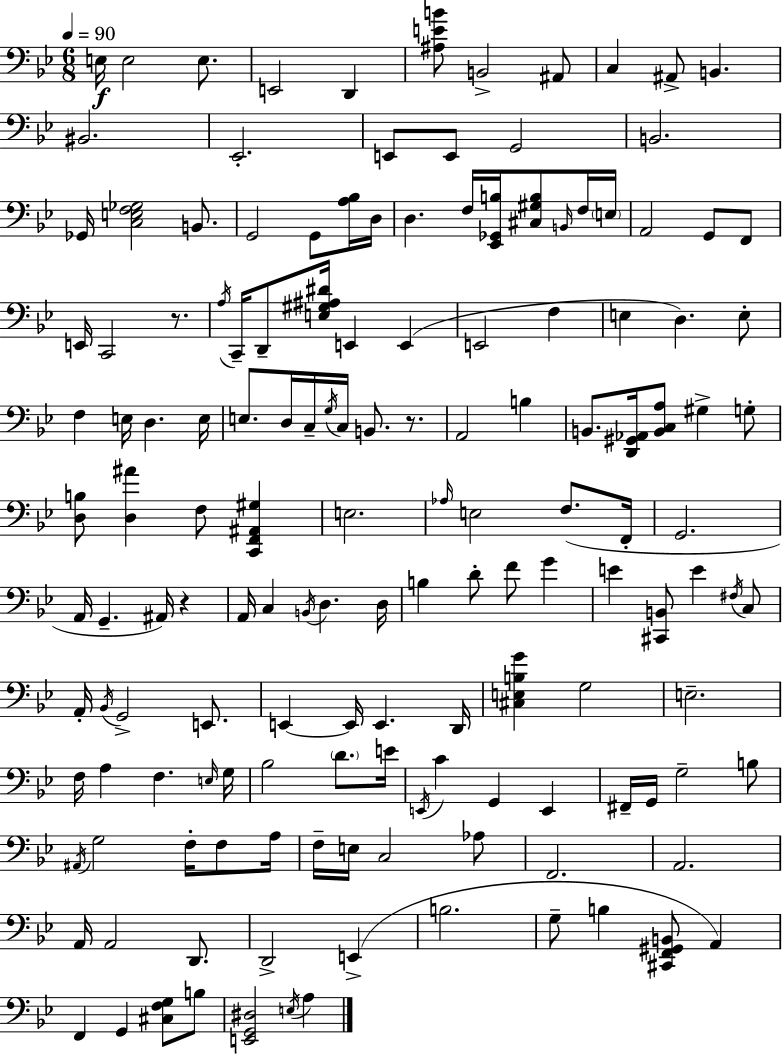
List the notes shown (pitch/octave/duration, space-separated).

E3/s E3/h E3/e. E2/h D2/q [A#3,E4,B4]/e B2/h A#2/e C3/q A#2/e B2/q. B#2/h. Eb2/h. E2/e E2/e G2/h B2/h. Gb2/s [C3,E3,F3,Gb3]/h B2/e. G2/h G2/e [A3,Bb3]/s D3/s D3/q. F3/s [Eb2,Gb2,B3]/s [C#3,G#3,B3]/e {B2/s} F3/s E3/s A2/h G2/e F2/e E2/s C2/h R/e. {A3/s} C2/s D2/e [E3,G#3,A#3,D#4]/s E2/q E2/q E2/h F3/q E3/q D3/q. E3/e F3/q E3/s D3/q. E3/s E3/e. D3/s C3/s {G3/s} C3/s B2/e. R/e. A2/h B3/q B2/e. [D2,G#2,Ab2]/s [B2,C3,A3]/e G#3/q G3/e [D3,B3]/e [D3,A#4]/q F3/e [C2,F2,A#2,G#3]/q E3/h. {Ab3/s} E3/h F3/e. F2/s G2/h. A2/s G2/q. A#2/s R/q A2/s C3/q {B2/s} D3/q. D3/s B3/q D4/e F4/e G4/q E4/q [C#2,B2]/e E4/q {F#3/s} C3/e A2/s {Bb2/s} G2/h E2/e. E2/q E2/s E2/q. D2/s [C#3,E3,B3,G4]/q G3/h E3/h. F3/s A3/q F3/q. {E3/s} G3/s Bb3/h D4/e. E4/s {E2/s} C4/q G2/q E2/q F#2/s G2/s G3/h B3/e {A#2/s} G3/h F3/s F3/e A3/s F3/s E3/s C3/h Ab3/e F2/h. A2/h. A2/s A2/h D2/e. D2/h E2/q B3/h. G3/e B3/q [C#2,F2,G#2,B2]/e A2/q F2/q G2/q [C#3,F3,G3]/e B3/e [E2,G2,D#3]/h {E3/s} A3/q